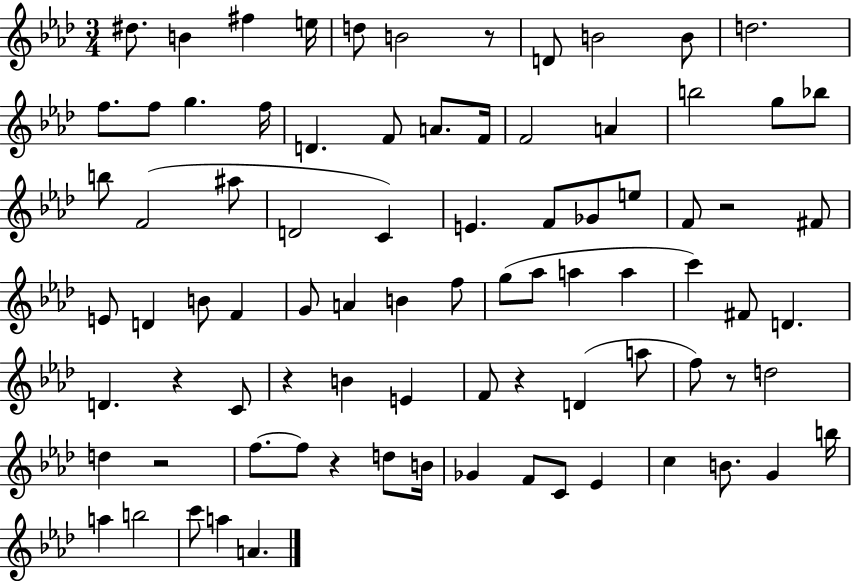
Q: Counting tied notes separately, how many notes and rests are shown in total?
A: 84